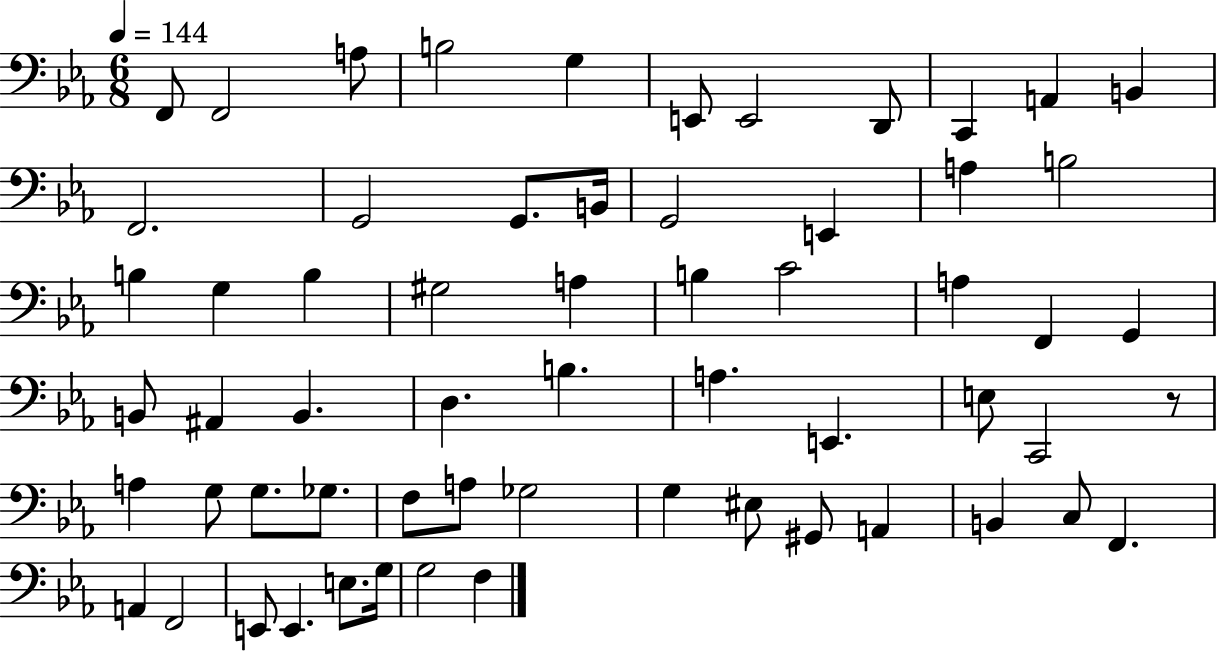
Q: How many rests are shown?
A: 1